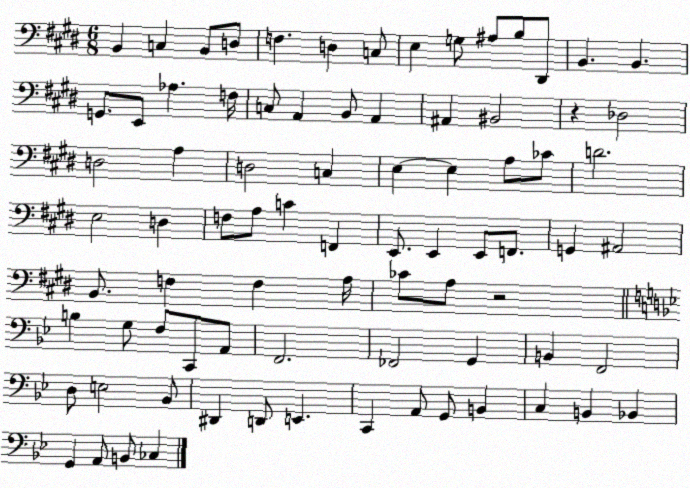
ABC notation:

X:1
T:
M:6/8
L:1/8
K:E clef=bass
B,,2 =C,2 B,, =D, | =F,3 =D,2 =C, | E,2 =G, ^A, B, D,, | B,,3 B,,3 |
=G,,3/2 E,, _A,3 =F,/2 | =C, A,,2 B,, A,,2 | ^A,,2 ^B,,4 | z2 _D,4 |
=D,4 A,2 | =D,4 =C,2 | E,2- E,2 A, _C | =D6 |
E,4 =D,2 | =F, A, =C2 =F,,2 | E,,3/2 E,,2 E,, =F,,3/2 | =G,,2 ^A,,4 |
B,,3/2 =F,2 =F,2 A,/2 | _C A, z4 ||
K:Bb clef=bass
=B,2 G, F, C,, A,, | F,,6 | _F,,4 G,,2 | =B,,2 F,,4 |
D, =E,4 B,, | ^D,,2 =D,, =E,,3 | C,,2 A,, G,, =B,,2 | C,2 =B,,2 _B,,2 |
G,,2 A,, =B,, _C,2 |]